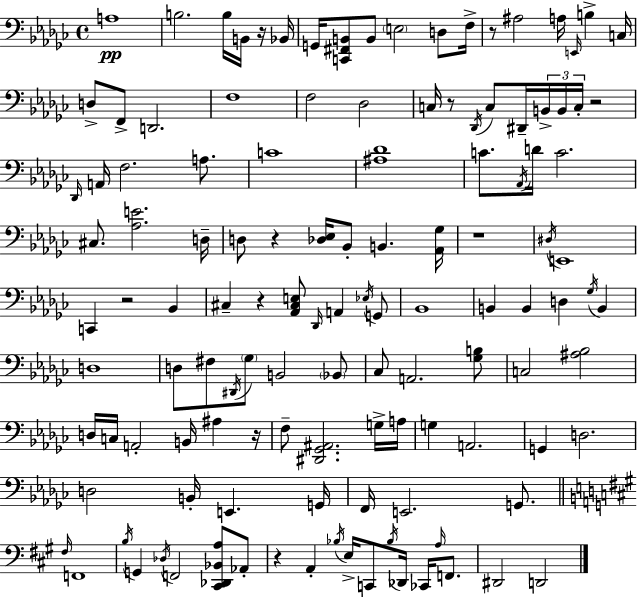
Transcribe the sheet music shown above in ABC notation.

X:1
T:
M:C
L:1/8
K:Ebm clef=bass
!pp!=A,8 | =B,6 =B,/2 =B,,/2 z/2 _B,,/2 | =G,,/2 [=C,,^F,,=B,,] =B,, =E,4 =D, !accent!=F,/2 | z ^A,4 =A,/2 {=E,,/2} !accent!=B,2 =C,/2 |
!accent!=D, !accent!F,, =D,,6 | F,8 | F,4 D,4 | =C,/2 z {/D,,/2} =C, !tenuto!^D,,/2 (3!accent!=B,,/2 =B,,/2 .=C,/2 z4 |
{D,,/2} =A,,/2 F,6 =A,3/2 | =C8 | [^A,D]8 | =C3/2 {/A,,/2} =D/2 =C6 |
^C,3/2 [A,=E]6 !tenuto!=D,/2 | =D, z2 [_D,E,]/2 .B,, =B,,3 [A,,G,]/2 | z8 | {/^D,/2} =E,,8 |
=C,,2 z4 B,,2 | !tenuto!^C,2 z2 [A,,^C,=E,] {D,,/2} =A,,2 {/_E,/2} =G,, | B,,8 | =B,,2 =B,,2 =D,2 {/G,/2} =B,,2 |
=D,8 | =D, ^F, {/^D,,/2} G, =B,,4 _B,, | C, =A,,6 [G,=B,] | =C,4 [^A,B,]4 |
=D,/2 =C,/2 .=A,,4 =B,,/2 ^A,2 z/2 | !tenuto!F, [^D,,G,,^A,,]6 !accent!=G,/2 =A,/2 | =G,2 =A,,6 | =G,,2 =D,6 |
=D,4 .=B,,/2 =E,,3 =G,,/2 | F,,/2 =E,,6 =G,,3/2 ||
K:A clef=bass
{F,/2} =F,,8 | {/B,/2} =G,,2 {/_D,/2} =F,,4 [C,,_D,,_B,,A,] ._A,, | z2 .A,,2 {/_B,/2} !accent!E,/2 =C,, {/_B,/2} _D,,/2 _C,,/2 {A,/2} =F,,3/2 | ^D,,4 =D,,4 |]